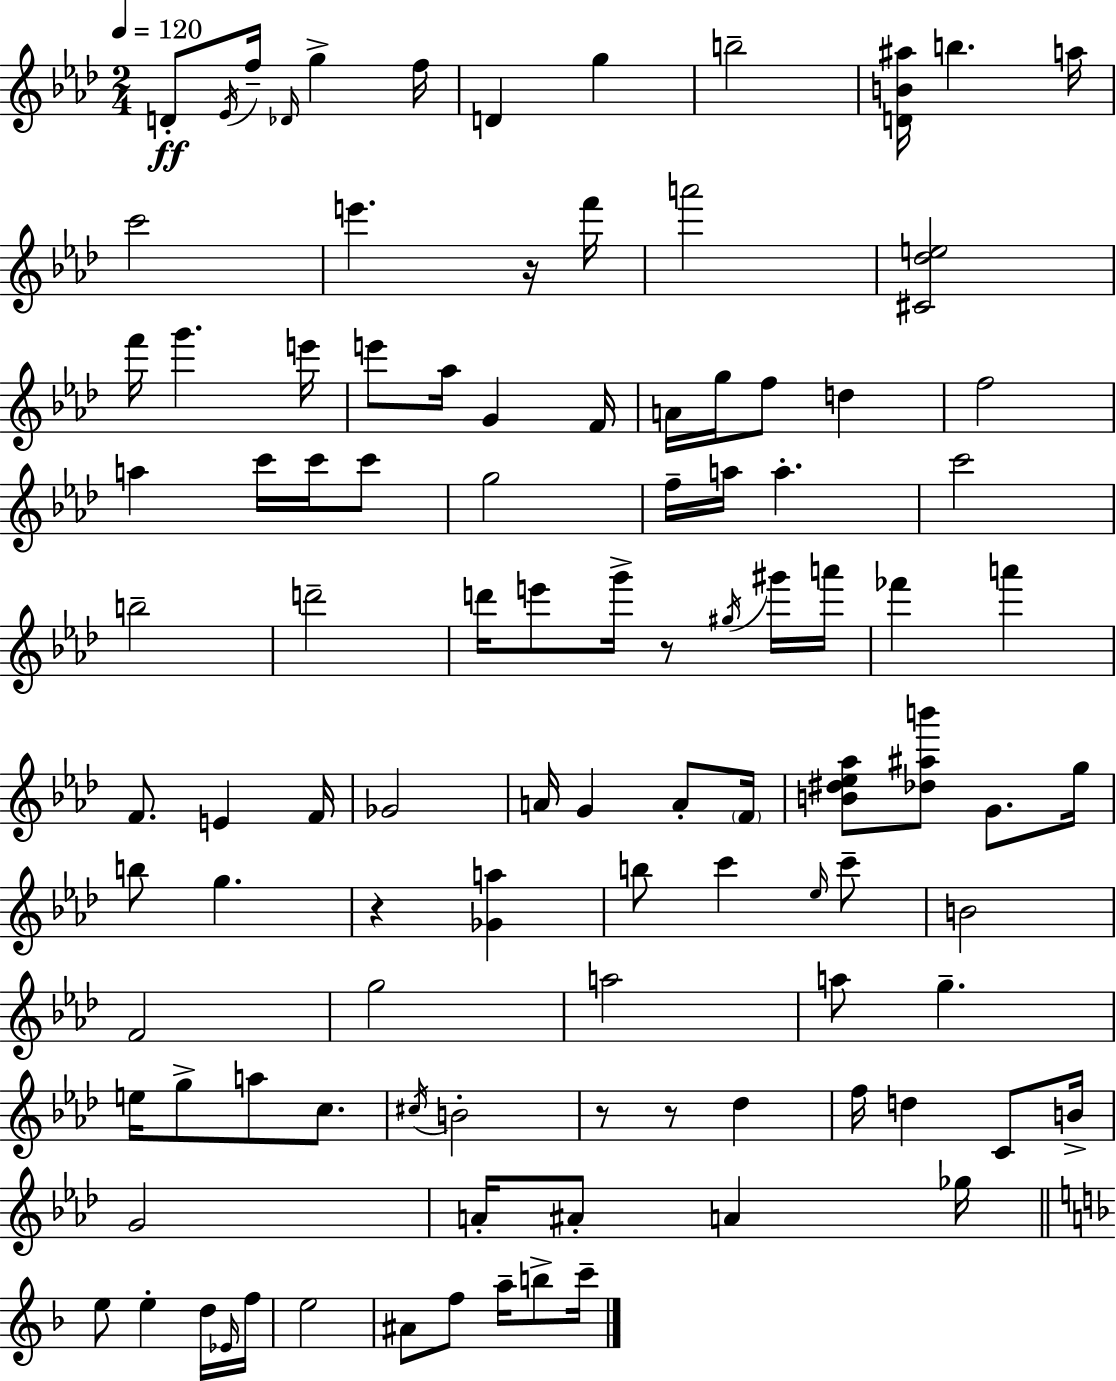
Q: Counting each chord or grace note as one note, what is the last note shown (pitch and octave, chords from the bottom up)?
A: C6